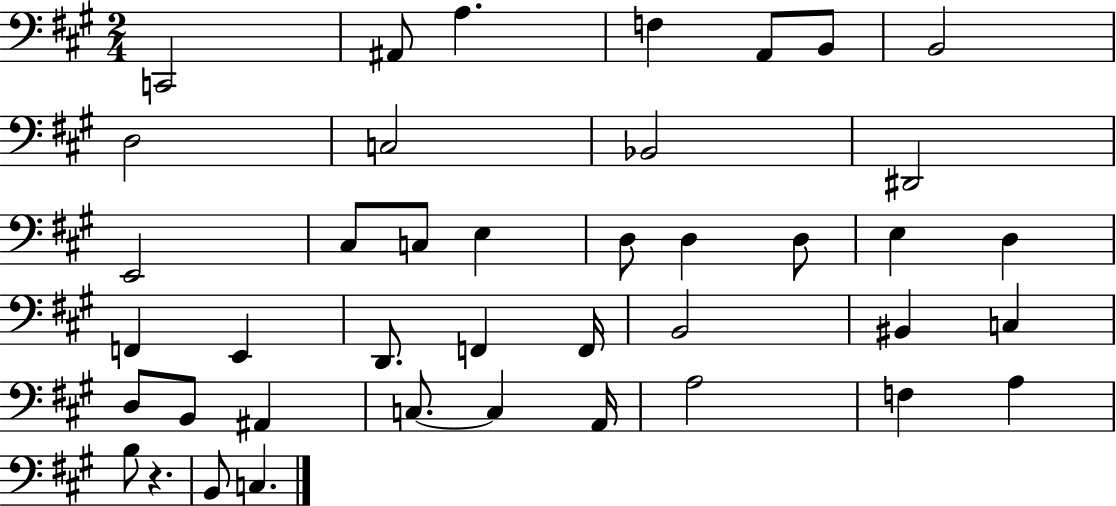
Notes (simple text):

C2/h A#2/e A3/q. F3/q A2/e B2/e B2/h D3/h C3/h Bb2/h D#2/h E2/h C#3/e C3/e E3/q D3/e D3/q D3/e E3/q D3/q F2/q E2/q D2/e. F2/q F2/s B2/h B#2/q C3/q D3/e B2/e A#2/q C3/e. C3/q A2/s A3/h F3/q A3/q B3/e R/q. B2/e C3/q.